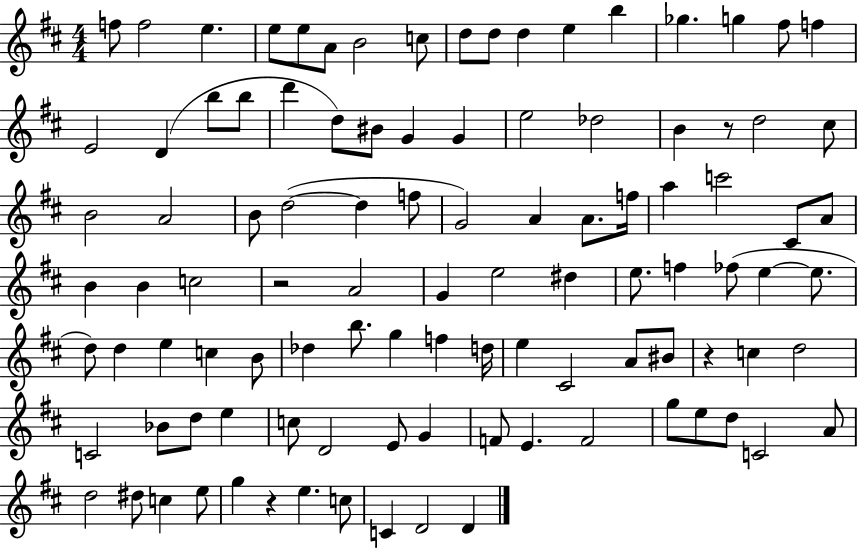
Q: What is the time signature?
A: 4/4